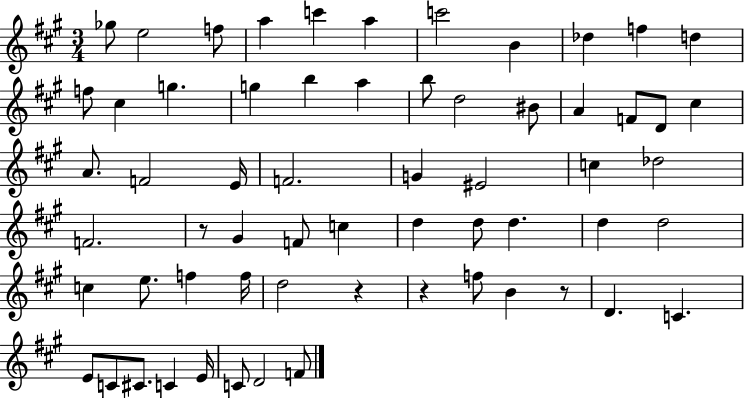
X:1
T:
M:3/4
L:1/8
K:A
_g e4 =f | a2 =c'2 a2 | =c'4 B2 | _d2 =f2 =d2 |
=f c2 =g3 | =g2 b2 a2 | b d4 ^B | A2 =F D c2 |
A3/2 =F4 E/2 | =F6 | =G2 ^E4 | =c2 _d4 |
=F6 | z G2 =F =c2 | d2 d d3 | d2 d4 |
=c2 e3/2 =f2 =f/2 | d4 z2 | z2 =f B2 z | D3 =C3 |
E =C ^C3/2 =C2 E/2 | =C D4 =F |]